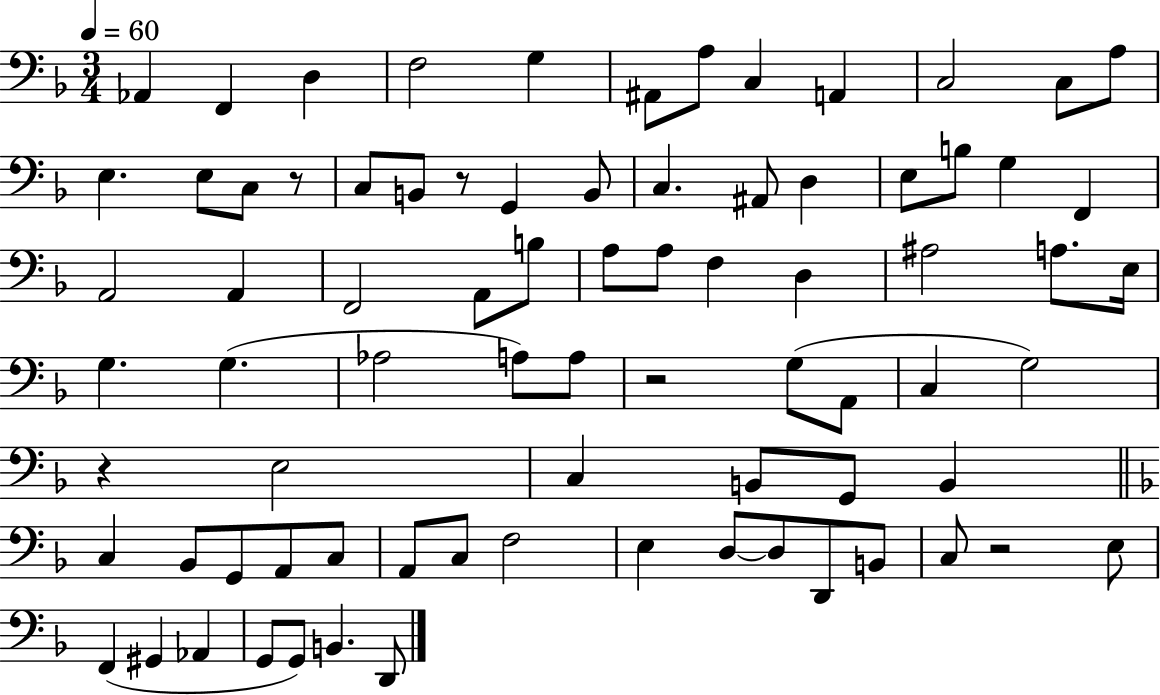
{
  \clef bass
  \numericTimeSignature
  \time 3/4
  \key f \major
  \tempo 4 = 60
  aes,4 f,4 d4 | f2 g4 | ais,8 a8 c4 a,4 | c2 c8 a8 | \break e4. e8 c8 r8 | c8 b,8 r8 g,4 b,8 | c4. ais,8 d4 | e8 b8 g4 f,4 | \break a,2 a,4 | f,2 a,8 b8 | a8 a8 f4 d4 | ais2 a8. e16 | \break g4. g4.( | aes2 a8) a8 | r2 g8( a,8 | c4 g2) | \break r4 e2 | c4 b,8 g,8 b,4 | \bar "||" \break \key f \major c4 bes,8 g,8 a,8 c8 | a,8 c8 f2 | e4 d8~ d8 d,8 b,8 | c8 r2 e8 | \break f,4( gis,4 aes,4 | g,8 g,8) b,4. d,8 | \bar "|."
}